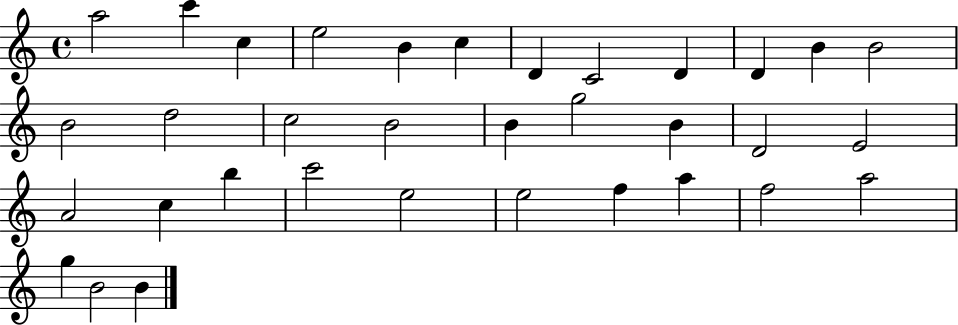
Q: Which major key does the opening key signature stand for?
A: C major